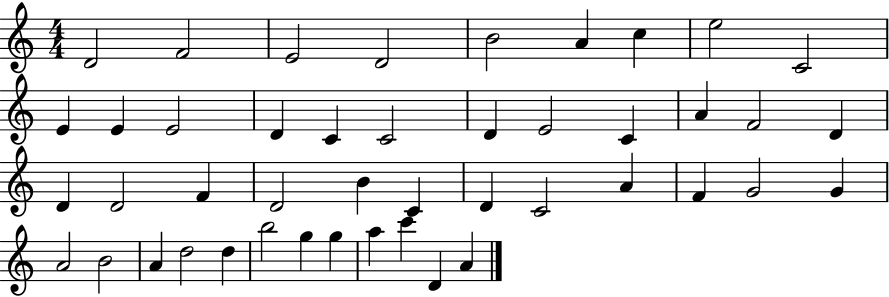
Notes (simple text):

D4/h F4/h E4/h D4/h B4/h A4/q C5/q E5/h C4/h E4/q E4/q E4/h D4/q C4/q C4/h D4/q E4/h C4/q A4/q F4/h D4/q D4/q D4/h F4/q D4/h B4/q C4/q D4/q C4/h A4/q F4/q G4/h G4/q A4/h B4/h A4/q D5/h D5/q B5/h G5/q G5/q A5/q C6/q D4/q A4/q